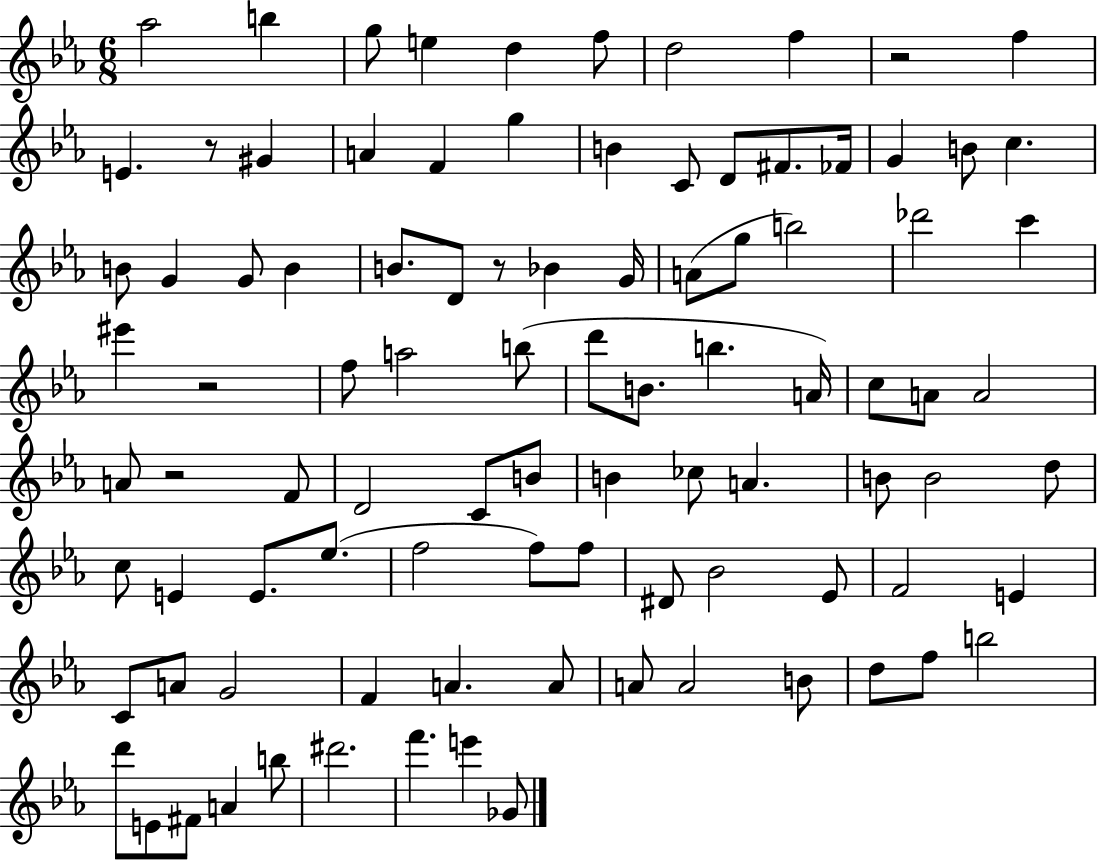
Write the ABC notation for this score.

X:1
T:
M:6/8
L:1/8
K:Eb
a4 =b2 | g =e2 d2 f | d4 f2 | z4 f2 |
=E3 z ^G2 | =A2 F2 g2 | =B2 C D ^F3/2 _F/2 | G2 =B c3 |
=B G2 G =B2 | =B3/2 D z _B2 G/2 | (=A g =b4) | _d'4 c'2 |
^e'2 z4 | f =a4 (=b | d' =B3/2 =b3 =A/2) | c =A =A4 |
=A z4 F | D4 C =B | =B2 _c =A3 | =B =B4 d |
c =E2 =E3/2 (_e3/2 | f4 f) f | ^D B4 E | F4 =E2 |
C =A G4 | F2 =A3 =A | =A =A4 =B | d f =b4 |
d' =E ^F =A2 =b | ^d'6 | f'3 =e'2 _G |]